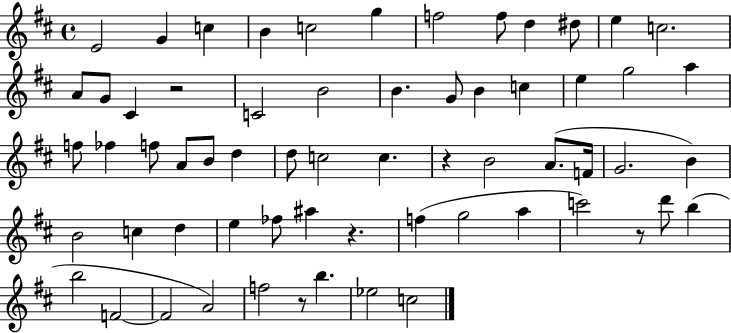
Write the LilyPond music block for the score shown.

{
  \clef treble
  \time 4/4
  \defaultTimeSignature
  \key d \major
  e'2 g'4 c''4 | b'4 c''2 g''4 | f''2 f''8 d''4 dis''8 | e''4 c''2. | \break a'8 g'8 cis'4 r2 | c'2 b'2 | b'4. g'8 b'4 c''4 | e''4 g''2 a''4 | \break f''8 fes''4 f''8 a'8 b'8 d''4 | d''8 c''2 c''4. | r4 b'2 a'8.( f'16 | g'2. b'4) | \break b'2 c''4 d''4 | e''4 fes''8 ais''4 r4. | f''4( g''2 a''4 | c'''2) r8 d'''8 b''4( | \break b''2 f'2~ | f'2 a'2) | f''2 r8 b''4. | ees''2 c''2 | \break \bar "|."
}